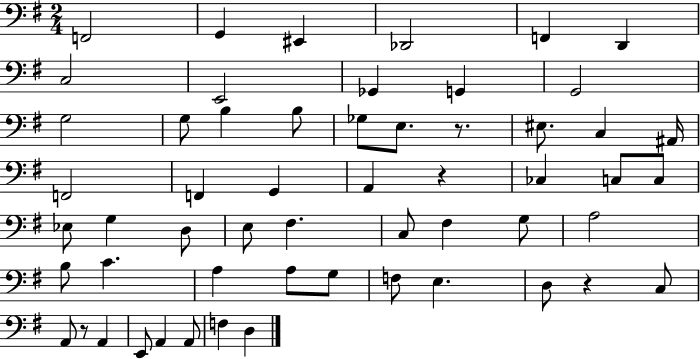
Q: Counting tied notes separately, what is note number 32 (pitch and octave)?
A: F#3